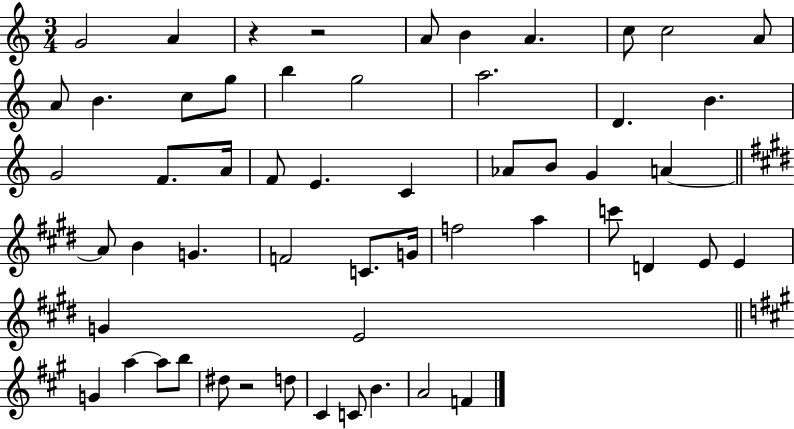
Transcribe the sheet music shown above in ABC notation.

X:1
T:
M:3/4
L:1/8
K:C
G4 A2 | z2 z4 | A B2 A3 | c c4 A |
A B3 c g | b2 g4 | a6 | D3 B3 |
G4 F3/2 A/2 | F E3 C2 | _A B G2 =A2- ||
K:E
A B2 =G3 | =F4 =C3/2 =G/2 | =f4 a2 | =c' =D2 E E2 |
=G2 E4 ||
K:A
=G2 a2- a b | ^d z4 =d | C2 =C B3 | A4 =F2 |]